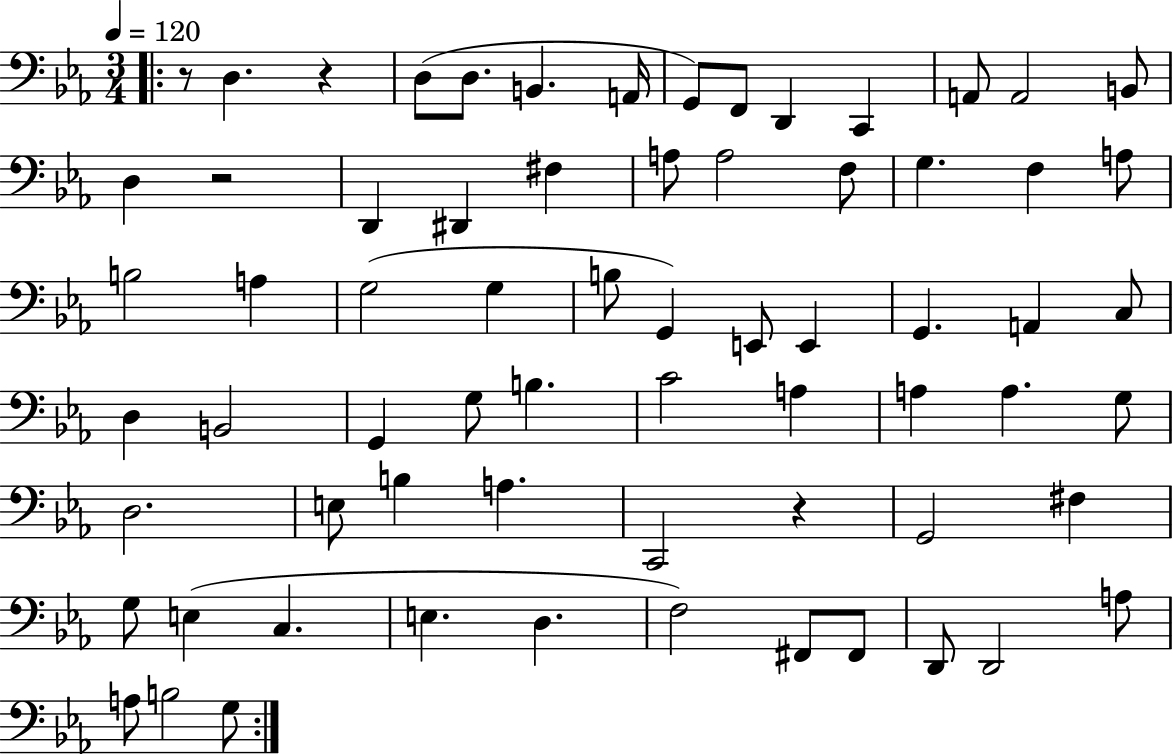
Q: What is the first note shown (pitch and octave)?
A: D3